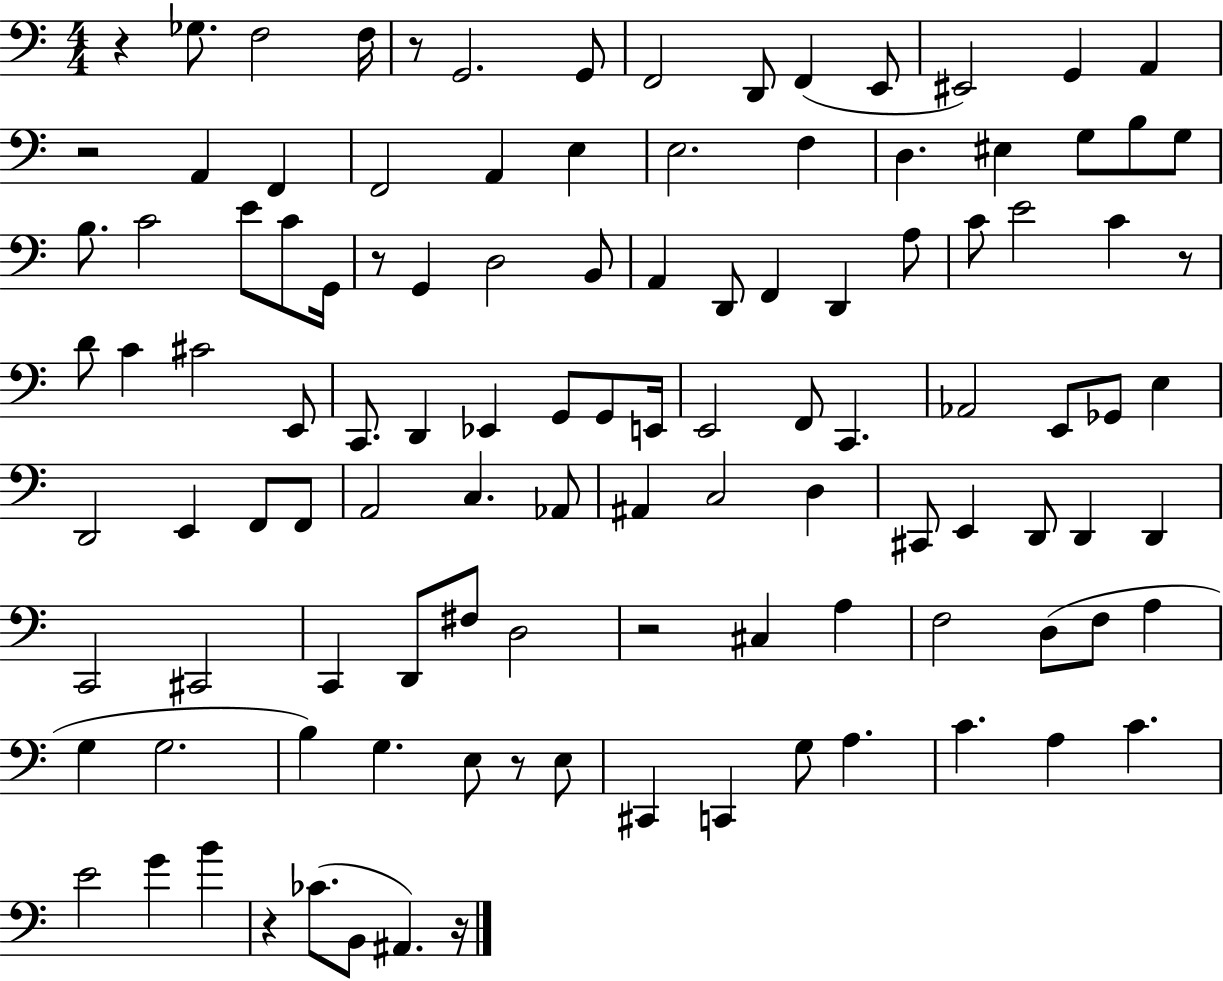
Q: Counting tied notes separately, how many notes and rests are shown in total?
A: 112